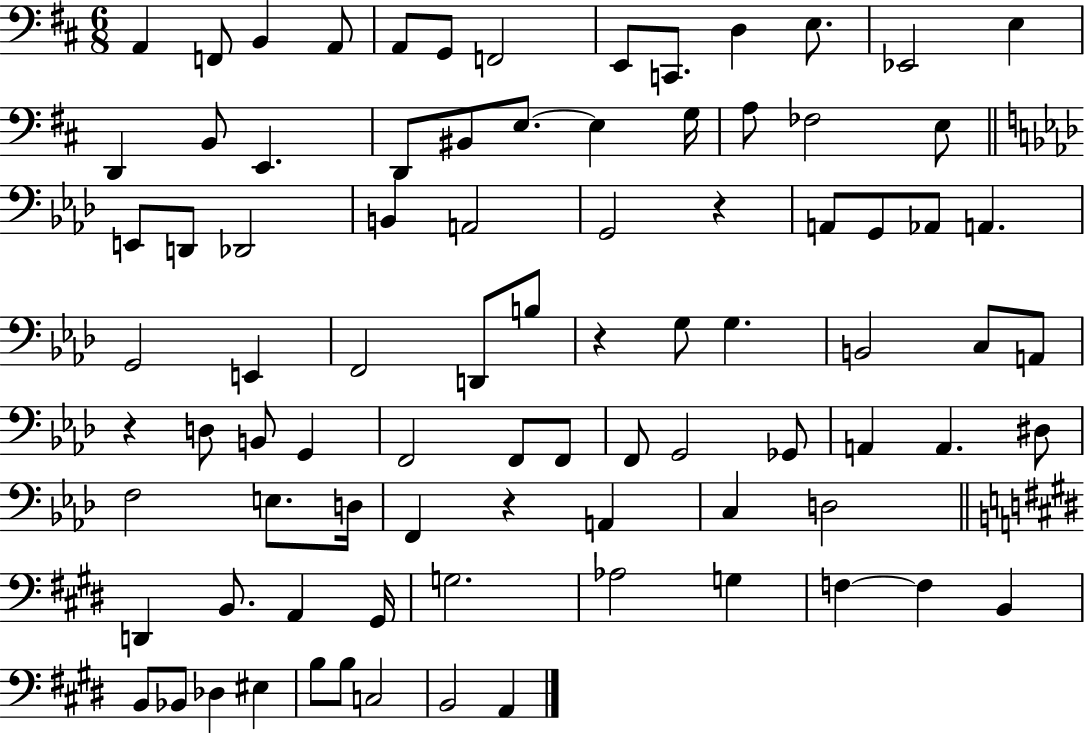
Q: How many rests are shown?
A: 4